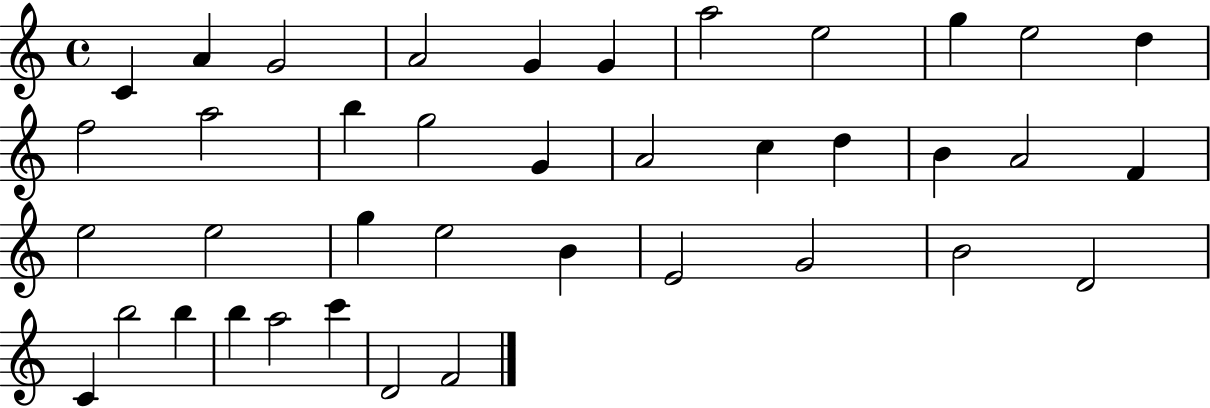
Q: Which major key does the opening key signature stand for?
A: C major